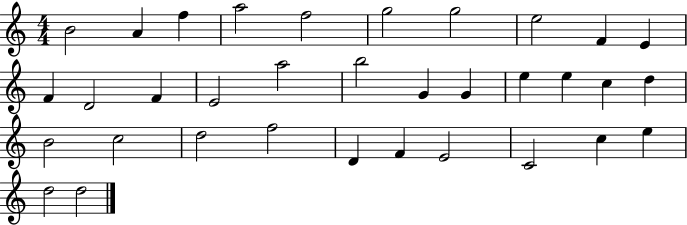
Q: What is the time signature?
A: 4/4